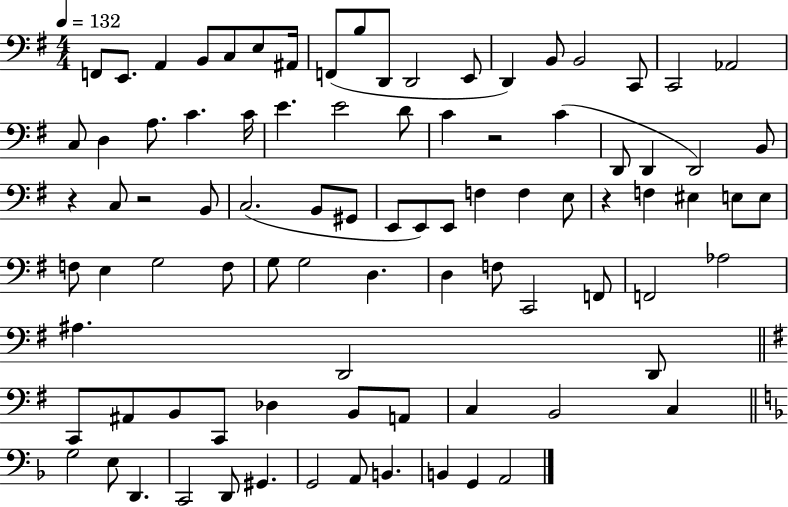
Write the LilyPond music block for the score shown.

{
  \clef bass
  \numericTimeSignature
  \time 4/4
  \key g \major
  \tempo 4 = 132
  f,8 e,8. a,4 b,8 c8 e8 ais,16 | f,8( b8 d,8 d,2 e,8 | d,4) b,8 b,2 c,8 | c,2 aes,2 | \break c8 d4 a8. c'4. c'16 | e'4. e'2 d'8 | c'4 r2 c'4( | d,8 d,4 d,2) b,8 | \break r4 c8 r2 b,8 | c2.( b,8 gis,8 | e,8 e,8) e,8 f4 f4 e8 | r4 f4 eis4 e8 e8 | \break f8 e4 g2 f8 | g8 g2 d4. | d4 f8 c,2 f,8 | f,2 aes2 | \break ais4. d,2 d,8 | \bar "||" \break \key g \major c,8 ais,8 b,8 c,8 des4 b,8 a,8 | c4 b,2 c4 | \bar "||" \break \key d \minor g2 e8 d,4. | c,2 d,8 gis,4. | g,2 a,8 b,4. | b,4 g,4 a,2 | \break \bar "|."
}